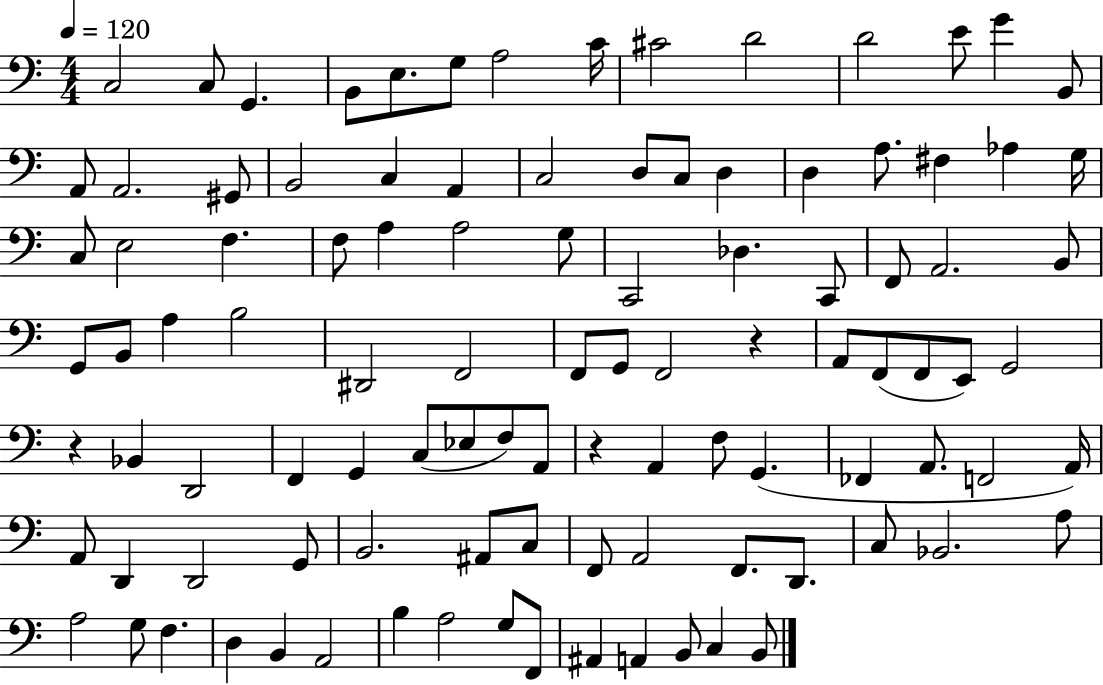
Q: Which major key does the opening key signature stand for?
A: C major